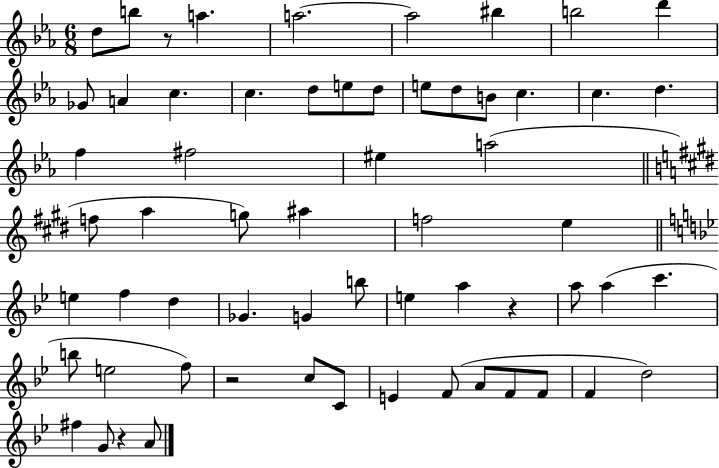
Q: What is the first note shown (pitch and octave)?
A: D5